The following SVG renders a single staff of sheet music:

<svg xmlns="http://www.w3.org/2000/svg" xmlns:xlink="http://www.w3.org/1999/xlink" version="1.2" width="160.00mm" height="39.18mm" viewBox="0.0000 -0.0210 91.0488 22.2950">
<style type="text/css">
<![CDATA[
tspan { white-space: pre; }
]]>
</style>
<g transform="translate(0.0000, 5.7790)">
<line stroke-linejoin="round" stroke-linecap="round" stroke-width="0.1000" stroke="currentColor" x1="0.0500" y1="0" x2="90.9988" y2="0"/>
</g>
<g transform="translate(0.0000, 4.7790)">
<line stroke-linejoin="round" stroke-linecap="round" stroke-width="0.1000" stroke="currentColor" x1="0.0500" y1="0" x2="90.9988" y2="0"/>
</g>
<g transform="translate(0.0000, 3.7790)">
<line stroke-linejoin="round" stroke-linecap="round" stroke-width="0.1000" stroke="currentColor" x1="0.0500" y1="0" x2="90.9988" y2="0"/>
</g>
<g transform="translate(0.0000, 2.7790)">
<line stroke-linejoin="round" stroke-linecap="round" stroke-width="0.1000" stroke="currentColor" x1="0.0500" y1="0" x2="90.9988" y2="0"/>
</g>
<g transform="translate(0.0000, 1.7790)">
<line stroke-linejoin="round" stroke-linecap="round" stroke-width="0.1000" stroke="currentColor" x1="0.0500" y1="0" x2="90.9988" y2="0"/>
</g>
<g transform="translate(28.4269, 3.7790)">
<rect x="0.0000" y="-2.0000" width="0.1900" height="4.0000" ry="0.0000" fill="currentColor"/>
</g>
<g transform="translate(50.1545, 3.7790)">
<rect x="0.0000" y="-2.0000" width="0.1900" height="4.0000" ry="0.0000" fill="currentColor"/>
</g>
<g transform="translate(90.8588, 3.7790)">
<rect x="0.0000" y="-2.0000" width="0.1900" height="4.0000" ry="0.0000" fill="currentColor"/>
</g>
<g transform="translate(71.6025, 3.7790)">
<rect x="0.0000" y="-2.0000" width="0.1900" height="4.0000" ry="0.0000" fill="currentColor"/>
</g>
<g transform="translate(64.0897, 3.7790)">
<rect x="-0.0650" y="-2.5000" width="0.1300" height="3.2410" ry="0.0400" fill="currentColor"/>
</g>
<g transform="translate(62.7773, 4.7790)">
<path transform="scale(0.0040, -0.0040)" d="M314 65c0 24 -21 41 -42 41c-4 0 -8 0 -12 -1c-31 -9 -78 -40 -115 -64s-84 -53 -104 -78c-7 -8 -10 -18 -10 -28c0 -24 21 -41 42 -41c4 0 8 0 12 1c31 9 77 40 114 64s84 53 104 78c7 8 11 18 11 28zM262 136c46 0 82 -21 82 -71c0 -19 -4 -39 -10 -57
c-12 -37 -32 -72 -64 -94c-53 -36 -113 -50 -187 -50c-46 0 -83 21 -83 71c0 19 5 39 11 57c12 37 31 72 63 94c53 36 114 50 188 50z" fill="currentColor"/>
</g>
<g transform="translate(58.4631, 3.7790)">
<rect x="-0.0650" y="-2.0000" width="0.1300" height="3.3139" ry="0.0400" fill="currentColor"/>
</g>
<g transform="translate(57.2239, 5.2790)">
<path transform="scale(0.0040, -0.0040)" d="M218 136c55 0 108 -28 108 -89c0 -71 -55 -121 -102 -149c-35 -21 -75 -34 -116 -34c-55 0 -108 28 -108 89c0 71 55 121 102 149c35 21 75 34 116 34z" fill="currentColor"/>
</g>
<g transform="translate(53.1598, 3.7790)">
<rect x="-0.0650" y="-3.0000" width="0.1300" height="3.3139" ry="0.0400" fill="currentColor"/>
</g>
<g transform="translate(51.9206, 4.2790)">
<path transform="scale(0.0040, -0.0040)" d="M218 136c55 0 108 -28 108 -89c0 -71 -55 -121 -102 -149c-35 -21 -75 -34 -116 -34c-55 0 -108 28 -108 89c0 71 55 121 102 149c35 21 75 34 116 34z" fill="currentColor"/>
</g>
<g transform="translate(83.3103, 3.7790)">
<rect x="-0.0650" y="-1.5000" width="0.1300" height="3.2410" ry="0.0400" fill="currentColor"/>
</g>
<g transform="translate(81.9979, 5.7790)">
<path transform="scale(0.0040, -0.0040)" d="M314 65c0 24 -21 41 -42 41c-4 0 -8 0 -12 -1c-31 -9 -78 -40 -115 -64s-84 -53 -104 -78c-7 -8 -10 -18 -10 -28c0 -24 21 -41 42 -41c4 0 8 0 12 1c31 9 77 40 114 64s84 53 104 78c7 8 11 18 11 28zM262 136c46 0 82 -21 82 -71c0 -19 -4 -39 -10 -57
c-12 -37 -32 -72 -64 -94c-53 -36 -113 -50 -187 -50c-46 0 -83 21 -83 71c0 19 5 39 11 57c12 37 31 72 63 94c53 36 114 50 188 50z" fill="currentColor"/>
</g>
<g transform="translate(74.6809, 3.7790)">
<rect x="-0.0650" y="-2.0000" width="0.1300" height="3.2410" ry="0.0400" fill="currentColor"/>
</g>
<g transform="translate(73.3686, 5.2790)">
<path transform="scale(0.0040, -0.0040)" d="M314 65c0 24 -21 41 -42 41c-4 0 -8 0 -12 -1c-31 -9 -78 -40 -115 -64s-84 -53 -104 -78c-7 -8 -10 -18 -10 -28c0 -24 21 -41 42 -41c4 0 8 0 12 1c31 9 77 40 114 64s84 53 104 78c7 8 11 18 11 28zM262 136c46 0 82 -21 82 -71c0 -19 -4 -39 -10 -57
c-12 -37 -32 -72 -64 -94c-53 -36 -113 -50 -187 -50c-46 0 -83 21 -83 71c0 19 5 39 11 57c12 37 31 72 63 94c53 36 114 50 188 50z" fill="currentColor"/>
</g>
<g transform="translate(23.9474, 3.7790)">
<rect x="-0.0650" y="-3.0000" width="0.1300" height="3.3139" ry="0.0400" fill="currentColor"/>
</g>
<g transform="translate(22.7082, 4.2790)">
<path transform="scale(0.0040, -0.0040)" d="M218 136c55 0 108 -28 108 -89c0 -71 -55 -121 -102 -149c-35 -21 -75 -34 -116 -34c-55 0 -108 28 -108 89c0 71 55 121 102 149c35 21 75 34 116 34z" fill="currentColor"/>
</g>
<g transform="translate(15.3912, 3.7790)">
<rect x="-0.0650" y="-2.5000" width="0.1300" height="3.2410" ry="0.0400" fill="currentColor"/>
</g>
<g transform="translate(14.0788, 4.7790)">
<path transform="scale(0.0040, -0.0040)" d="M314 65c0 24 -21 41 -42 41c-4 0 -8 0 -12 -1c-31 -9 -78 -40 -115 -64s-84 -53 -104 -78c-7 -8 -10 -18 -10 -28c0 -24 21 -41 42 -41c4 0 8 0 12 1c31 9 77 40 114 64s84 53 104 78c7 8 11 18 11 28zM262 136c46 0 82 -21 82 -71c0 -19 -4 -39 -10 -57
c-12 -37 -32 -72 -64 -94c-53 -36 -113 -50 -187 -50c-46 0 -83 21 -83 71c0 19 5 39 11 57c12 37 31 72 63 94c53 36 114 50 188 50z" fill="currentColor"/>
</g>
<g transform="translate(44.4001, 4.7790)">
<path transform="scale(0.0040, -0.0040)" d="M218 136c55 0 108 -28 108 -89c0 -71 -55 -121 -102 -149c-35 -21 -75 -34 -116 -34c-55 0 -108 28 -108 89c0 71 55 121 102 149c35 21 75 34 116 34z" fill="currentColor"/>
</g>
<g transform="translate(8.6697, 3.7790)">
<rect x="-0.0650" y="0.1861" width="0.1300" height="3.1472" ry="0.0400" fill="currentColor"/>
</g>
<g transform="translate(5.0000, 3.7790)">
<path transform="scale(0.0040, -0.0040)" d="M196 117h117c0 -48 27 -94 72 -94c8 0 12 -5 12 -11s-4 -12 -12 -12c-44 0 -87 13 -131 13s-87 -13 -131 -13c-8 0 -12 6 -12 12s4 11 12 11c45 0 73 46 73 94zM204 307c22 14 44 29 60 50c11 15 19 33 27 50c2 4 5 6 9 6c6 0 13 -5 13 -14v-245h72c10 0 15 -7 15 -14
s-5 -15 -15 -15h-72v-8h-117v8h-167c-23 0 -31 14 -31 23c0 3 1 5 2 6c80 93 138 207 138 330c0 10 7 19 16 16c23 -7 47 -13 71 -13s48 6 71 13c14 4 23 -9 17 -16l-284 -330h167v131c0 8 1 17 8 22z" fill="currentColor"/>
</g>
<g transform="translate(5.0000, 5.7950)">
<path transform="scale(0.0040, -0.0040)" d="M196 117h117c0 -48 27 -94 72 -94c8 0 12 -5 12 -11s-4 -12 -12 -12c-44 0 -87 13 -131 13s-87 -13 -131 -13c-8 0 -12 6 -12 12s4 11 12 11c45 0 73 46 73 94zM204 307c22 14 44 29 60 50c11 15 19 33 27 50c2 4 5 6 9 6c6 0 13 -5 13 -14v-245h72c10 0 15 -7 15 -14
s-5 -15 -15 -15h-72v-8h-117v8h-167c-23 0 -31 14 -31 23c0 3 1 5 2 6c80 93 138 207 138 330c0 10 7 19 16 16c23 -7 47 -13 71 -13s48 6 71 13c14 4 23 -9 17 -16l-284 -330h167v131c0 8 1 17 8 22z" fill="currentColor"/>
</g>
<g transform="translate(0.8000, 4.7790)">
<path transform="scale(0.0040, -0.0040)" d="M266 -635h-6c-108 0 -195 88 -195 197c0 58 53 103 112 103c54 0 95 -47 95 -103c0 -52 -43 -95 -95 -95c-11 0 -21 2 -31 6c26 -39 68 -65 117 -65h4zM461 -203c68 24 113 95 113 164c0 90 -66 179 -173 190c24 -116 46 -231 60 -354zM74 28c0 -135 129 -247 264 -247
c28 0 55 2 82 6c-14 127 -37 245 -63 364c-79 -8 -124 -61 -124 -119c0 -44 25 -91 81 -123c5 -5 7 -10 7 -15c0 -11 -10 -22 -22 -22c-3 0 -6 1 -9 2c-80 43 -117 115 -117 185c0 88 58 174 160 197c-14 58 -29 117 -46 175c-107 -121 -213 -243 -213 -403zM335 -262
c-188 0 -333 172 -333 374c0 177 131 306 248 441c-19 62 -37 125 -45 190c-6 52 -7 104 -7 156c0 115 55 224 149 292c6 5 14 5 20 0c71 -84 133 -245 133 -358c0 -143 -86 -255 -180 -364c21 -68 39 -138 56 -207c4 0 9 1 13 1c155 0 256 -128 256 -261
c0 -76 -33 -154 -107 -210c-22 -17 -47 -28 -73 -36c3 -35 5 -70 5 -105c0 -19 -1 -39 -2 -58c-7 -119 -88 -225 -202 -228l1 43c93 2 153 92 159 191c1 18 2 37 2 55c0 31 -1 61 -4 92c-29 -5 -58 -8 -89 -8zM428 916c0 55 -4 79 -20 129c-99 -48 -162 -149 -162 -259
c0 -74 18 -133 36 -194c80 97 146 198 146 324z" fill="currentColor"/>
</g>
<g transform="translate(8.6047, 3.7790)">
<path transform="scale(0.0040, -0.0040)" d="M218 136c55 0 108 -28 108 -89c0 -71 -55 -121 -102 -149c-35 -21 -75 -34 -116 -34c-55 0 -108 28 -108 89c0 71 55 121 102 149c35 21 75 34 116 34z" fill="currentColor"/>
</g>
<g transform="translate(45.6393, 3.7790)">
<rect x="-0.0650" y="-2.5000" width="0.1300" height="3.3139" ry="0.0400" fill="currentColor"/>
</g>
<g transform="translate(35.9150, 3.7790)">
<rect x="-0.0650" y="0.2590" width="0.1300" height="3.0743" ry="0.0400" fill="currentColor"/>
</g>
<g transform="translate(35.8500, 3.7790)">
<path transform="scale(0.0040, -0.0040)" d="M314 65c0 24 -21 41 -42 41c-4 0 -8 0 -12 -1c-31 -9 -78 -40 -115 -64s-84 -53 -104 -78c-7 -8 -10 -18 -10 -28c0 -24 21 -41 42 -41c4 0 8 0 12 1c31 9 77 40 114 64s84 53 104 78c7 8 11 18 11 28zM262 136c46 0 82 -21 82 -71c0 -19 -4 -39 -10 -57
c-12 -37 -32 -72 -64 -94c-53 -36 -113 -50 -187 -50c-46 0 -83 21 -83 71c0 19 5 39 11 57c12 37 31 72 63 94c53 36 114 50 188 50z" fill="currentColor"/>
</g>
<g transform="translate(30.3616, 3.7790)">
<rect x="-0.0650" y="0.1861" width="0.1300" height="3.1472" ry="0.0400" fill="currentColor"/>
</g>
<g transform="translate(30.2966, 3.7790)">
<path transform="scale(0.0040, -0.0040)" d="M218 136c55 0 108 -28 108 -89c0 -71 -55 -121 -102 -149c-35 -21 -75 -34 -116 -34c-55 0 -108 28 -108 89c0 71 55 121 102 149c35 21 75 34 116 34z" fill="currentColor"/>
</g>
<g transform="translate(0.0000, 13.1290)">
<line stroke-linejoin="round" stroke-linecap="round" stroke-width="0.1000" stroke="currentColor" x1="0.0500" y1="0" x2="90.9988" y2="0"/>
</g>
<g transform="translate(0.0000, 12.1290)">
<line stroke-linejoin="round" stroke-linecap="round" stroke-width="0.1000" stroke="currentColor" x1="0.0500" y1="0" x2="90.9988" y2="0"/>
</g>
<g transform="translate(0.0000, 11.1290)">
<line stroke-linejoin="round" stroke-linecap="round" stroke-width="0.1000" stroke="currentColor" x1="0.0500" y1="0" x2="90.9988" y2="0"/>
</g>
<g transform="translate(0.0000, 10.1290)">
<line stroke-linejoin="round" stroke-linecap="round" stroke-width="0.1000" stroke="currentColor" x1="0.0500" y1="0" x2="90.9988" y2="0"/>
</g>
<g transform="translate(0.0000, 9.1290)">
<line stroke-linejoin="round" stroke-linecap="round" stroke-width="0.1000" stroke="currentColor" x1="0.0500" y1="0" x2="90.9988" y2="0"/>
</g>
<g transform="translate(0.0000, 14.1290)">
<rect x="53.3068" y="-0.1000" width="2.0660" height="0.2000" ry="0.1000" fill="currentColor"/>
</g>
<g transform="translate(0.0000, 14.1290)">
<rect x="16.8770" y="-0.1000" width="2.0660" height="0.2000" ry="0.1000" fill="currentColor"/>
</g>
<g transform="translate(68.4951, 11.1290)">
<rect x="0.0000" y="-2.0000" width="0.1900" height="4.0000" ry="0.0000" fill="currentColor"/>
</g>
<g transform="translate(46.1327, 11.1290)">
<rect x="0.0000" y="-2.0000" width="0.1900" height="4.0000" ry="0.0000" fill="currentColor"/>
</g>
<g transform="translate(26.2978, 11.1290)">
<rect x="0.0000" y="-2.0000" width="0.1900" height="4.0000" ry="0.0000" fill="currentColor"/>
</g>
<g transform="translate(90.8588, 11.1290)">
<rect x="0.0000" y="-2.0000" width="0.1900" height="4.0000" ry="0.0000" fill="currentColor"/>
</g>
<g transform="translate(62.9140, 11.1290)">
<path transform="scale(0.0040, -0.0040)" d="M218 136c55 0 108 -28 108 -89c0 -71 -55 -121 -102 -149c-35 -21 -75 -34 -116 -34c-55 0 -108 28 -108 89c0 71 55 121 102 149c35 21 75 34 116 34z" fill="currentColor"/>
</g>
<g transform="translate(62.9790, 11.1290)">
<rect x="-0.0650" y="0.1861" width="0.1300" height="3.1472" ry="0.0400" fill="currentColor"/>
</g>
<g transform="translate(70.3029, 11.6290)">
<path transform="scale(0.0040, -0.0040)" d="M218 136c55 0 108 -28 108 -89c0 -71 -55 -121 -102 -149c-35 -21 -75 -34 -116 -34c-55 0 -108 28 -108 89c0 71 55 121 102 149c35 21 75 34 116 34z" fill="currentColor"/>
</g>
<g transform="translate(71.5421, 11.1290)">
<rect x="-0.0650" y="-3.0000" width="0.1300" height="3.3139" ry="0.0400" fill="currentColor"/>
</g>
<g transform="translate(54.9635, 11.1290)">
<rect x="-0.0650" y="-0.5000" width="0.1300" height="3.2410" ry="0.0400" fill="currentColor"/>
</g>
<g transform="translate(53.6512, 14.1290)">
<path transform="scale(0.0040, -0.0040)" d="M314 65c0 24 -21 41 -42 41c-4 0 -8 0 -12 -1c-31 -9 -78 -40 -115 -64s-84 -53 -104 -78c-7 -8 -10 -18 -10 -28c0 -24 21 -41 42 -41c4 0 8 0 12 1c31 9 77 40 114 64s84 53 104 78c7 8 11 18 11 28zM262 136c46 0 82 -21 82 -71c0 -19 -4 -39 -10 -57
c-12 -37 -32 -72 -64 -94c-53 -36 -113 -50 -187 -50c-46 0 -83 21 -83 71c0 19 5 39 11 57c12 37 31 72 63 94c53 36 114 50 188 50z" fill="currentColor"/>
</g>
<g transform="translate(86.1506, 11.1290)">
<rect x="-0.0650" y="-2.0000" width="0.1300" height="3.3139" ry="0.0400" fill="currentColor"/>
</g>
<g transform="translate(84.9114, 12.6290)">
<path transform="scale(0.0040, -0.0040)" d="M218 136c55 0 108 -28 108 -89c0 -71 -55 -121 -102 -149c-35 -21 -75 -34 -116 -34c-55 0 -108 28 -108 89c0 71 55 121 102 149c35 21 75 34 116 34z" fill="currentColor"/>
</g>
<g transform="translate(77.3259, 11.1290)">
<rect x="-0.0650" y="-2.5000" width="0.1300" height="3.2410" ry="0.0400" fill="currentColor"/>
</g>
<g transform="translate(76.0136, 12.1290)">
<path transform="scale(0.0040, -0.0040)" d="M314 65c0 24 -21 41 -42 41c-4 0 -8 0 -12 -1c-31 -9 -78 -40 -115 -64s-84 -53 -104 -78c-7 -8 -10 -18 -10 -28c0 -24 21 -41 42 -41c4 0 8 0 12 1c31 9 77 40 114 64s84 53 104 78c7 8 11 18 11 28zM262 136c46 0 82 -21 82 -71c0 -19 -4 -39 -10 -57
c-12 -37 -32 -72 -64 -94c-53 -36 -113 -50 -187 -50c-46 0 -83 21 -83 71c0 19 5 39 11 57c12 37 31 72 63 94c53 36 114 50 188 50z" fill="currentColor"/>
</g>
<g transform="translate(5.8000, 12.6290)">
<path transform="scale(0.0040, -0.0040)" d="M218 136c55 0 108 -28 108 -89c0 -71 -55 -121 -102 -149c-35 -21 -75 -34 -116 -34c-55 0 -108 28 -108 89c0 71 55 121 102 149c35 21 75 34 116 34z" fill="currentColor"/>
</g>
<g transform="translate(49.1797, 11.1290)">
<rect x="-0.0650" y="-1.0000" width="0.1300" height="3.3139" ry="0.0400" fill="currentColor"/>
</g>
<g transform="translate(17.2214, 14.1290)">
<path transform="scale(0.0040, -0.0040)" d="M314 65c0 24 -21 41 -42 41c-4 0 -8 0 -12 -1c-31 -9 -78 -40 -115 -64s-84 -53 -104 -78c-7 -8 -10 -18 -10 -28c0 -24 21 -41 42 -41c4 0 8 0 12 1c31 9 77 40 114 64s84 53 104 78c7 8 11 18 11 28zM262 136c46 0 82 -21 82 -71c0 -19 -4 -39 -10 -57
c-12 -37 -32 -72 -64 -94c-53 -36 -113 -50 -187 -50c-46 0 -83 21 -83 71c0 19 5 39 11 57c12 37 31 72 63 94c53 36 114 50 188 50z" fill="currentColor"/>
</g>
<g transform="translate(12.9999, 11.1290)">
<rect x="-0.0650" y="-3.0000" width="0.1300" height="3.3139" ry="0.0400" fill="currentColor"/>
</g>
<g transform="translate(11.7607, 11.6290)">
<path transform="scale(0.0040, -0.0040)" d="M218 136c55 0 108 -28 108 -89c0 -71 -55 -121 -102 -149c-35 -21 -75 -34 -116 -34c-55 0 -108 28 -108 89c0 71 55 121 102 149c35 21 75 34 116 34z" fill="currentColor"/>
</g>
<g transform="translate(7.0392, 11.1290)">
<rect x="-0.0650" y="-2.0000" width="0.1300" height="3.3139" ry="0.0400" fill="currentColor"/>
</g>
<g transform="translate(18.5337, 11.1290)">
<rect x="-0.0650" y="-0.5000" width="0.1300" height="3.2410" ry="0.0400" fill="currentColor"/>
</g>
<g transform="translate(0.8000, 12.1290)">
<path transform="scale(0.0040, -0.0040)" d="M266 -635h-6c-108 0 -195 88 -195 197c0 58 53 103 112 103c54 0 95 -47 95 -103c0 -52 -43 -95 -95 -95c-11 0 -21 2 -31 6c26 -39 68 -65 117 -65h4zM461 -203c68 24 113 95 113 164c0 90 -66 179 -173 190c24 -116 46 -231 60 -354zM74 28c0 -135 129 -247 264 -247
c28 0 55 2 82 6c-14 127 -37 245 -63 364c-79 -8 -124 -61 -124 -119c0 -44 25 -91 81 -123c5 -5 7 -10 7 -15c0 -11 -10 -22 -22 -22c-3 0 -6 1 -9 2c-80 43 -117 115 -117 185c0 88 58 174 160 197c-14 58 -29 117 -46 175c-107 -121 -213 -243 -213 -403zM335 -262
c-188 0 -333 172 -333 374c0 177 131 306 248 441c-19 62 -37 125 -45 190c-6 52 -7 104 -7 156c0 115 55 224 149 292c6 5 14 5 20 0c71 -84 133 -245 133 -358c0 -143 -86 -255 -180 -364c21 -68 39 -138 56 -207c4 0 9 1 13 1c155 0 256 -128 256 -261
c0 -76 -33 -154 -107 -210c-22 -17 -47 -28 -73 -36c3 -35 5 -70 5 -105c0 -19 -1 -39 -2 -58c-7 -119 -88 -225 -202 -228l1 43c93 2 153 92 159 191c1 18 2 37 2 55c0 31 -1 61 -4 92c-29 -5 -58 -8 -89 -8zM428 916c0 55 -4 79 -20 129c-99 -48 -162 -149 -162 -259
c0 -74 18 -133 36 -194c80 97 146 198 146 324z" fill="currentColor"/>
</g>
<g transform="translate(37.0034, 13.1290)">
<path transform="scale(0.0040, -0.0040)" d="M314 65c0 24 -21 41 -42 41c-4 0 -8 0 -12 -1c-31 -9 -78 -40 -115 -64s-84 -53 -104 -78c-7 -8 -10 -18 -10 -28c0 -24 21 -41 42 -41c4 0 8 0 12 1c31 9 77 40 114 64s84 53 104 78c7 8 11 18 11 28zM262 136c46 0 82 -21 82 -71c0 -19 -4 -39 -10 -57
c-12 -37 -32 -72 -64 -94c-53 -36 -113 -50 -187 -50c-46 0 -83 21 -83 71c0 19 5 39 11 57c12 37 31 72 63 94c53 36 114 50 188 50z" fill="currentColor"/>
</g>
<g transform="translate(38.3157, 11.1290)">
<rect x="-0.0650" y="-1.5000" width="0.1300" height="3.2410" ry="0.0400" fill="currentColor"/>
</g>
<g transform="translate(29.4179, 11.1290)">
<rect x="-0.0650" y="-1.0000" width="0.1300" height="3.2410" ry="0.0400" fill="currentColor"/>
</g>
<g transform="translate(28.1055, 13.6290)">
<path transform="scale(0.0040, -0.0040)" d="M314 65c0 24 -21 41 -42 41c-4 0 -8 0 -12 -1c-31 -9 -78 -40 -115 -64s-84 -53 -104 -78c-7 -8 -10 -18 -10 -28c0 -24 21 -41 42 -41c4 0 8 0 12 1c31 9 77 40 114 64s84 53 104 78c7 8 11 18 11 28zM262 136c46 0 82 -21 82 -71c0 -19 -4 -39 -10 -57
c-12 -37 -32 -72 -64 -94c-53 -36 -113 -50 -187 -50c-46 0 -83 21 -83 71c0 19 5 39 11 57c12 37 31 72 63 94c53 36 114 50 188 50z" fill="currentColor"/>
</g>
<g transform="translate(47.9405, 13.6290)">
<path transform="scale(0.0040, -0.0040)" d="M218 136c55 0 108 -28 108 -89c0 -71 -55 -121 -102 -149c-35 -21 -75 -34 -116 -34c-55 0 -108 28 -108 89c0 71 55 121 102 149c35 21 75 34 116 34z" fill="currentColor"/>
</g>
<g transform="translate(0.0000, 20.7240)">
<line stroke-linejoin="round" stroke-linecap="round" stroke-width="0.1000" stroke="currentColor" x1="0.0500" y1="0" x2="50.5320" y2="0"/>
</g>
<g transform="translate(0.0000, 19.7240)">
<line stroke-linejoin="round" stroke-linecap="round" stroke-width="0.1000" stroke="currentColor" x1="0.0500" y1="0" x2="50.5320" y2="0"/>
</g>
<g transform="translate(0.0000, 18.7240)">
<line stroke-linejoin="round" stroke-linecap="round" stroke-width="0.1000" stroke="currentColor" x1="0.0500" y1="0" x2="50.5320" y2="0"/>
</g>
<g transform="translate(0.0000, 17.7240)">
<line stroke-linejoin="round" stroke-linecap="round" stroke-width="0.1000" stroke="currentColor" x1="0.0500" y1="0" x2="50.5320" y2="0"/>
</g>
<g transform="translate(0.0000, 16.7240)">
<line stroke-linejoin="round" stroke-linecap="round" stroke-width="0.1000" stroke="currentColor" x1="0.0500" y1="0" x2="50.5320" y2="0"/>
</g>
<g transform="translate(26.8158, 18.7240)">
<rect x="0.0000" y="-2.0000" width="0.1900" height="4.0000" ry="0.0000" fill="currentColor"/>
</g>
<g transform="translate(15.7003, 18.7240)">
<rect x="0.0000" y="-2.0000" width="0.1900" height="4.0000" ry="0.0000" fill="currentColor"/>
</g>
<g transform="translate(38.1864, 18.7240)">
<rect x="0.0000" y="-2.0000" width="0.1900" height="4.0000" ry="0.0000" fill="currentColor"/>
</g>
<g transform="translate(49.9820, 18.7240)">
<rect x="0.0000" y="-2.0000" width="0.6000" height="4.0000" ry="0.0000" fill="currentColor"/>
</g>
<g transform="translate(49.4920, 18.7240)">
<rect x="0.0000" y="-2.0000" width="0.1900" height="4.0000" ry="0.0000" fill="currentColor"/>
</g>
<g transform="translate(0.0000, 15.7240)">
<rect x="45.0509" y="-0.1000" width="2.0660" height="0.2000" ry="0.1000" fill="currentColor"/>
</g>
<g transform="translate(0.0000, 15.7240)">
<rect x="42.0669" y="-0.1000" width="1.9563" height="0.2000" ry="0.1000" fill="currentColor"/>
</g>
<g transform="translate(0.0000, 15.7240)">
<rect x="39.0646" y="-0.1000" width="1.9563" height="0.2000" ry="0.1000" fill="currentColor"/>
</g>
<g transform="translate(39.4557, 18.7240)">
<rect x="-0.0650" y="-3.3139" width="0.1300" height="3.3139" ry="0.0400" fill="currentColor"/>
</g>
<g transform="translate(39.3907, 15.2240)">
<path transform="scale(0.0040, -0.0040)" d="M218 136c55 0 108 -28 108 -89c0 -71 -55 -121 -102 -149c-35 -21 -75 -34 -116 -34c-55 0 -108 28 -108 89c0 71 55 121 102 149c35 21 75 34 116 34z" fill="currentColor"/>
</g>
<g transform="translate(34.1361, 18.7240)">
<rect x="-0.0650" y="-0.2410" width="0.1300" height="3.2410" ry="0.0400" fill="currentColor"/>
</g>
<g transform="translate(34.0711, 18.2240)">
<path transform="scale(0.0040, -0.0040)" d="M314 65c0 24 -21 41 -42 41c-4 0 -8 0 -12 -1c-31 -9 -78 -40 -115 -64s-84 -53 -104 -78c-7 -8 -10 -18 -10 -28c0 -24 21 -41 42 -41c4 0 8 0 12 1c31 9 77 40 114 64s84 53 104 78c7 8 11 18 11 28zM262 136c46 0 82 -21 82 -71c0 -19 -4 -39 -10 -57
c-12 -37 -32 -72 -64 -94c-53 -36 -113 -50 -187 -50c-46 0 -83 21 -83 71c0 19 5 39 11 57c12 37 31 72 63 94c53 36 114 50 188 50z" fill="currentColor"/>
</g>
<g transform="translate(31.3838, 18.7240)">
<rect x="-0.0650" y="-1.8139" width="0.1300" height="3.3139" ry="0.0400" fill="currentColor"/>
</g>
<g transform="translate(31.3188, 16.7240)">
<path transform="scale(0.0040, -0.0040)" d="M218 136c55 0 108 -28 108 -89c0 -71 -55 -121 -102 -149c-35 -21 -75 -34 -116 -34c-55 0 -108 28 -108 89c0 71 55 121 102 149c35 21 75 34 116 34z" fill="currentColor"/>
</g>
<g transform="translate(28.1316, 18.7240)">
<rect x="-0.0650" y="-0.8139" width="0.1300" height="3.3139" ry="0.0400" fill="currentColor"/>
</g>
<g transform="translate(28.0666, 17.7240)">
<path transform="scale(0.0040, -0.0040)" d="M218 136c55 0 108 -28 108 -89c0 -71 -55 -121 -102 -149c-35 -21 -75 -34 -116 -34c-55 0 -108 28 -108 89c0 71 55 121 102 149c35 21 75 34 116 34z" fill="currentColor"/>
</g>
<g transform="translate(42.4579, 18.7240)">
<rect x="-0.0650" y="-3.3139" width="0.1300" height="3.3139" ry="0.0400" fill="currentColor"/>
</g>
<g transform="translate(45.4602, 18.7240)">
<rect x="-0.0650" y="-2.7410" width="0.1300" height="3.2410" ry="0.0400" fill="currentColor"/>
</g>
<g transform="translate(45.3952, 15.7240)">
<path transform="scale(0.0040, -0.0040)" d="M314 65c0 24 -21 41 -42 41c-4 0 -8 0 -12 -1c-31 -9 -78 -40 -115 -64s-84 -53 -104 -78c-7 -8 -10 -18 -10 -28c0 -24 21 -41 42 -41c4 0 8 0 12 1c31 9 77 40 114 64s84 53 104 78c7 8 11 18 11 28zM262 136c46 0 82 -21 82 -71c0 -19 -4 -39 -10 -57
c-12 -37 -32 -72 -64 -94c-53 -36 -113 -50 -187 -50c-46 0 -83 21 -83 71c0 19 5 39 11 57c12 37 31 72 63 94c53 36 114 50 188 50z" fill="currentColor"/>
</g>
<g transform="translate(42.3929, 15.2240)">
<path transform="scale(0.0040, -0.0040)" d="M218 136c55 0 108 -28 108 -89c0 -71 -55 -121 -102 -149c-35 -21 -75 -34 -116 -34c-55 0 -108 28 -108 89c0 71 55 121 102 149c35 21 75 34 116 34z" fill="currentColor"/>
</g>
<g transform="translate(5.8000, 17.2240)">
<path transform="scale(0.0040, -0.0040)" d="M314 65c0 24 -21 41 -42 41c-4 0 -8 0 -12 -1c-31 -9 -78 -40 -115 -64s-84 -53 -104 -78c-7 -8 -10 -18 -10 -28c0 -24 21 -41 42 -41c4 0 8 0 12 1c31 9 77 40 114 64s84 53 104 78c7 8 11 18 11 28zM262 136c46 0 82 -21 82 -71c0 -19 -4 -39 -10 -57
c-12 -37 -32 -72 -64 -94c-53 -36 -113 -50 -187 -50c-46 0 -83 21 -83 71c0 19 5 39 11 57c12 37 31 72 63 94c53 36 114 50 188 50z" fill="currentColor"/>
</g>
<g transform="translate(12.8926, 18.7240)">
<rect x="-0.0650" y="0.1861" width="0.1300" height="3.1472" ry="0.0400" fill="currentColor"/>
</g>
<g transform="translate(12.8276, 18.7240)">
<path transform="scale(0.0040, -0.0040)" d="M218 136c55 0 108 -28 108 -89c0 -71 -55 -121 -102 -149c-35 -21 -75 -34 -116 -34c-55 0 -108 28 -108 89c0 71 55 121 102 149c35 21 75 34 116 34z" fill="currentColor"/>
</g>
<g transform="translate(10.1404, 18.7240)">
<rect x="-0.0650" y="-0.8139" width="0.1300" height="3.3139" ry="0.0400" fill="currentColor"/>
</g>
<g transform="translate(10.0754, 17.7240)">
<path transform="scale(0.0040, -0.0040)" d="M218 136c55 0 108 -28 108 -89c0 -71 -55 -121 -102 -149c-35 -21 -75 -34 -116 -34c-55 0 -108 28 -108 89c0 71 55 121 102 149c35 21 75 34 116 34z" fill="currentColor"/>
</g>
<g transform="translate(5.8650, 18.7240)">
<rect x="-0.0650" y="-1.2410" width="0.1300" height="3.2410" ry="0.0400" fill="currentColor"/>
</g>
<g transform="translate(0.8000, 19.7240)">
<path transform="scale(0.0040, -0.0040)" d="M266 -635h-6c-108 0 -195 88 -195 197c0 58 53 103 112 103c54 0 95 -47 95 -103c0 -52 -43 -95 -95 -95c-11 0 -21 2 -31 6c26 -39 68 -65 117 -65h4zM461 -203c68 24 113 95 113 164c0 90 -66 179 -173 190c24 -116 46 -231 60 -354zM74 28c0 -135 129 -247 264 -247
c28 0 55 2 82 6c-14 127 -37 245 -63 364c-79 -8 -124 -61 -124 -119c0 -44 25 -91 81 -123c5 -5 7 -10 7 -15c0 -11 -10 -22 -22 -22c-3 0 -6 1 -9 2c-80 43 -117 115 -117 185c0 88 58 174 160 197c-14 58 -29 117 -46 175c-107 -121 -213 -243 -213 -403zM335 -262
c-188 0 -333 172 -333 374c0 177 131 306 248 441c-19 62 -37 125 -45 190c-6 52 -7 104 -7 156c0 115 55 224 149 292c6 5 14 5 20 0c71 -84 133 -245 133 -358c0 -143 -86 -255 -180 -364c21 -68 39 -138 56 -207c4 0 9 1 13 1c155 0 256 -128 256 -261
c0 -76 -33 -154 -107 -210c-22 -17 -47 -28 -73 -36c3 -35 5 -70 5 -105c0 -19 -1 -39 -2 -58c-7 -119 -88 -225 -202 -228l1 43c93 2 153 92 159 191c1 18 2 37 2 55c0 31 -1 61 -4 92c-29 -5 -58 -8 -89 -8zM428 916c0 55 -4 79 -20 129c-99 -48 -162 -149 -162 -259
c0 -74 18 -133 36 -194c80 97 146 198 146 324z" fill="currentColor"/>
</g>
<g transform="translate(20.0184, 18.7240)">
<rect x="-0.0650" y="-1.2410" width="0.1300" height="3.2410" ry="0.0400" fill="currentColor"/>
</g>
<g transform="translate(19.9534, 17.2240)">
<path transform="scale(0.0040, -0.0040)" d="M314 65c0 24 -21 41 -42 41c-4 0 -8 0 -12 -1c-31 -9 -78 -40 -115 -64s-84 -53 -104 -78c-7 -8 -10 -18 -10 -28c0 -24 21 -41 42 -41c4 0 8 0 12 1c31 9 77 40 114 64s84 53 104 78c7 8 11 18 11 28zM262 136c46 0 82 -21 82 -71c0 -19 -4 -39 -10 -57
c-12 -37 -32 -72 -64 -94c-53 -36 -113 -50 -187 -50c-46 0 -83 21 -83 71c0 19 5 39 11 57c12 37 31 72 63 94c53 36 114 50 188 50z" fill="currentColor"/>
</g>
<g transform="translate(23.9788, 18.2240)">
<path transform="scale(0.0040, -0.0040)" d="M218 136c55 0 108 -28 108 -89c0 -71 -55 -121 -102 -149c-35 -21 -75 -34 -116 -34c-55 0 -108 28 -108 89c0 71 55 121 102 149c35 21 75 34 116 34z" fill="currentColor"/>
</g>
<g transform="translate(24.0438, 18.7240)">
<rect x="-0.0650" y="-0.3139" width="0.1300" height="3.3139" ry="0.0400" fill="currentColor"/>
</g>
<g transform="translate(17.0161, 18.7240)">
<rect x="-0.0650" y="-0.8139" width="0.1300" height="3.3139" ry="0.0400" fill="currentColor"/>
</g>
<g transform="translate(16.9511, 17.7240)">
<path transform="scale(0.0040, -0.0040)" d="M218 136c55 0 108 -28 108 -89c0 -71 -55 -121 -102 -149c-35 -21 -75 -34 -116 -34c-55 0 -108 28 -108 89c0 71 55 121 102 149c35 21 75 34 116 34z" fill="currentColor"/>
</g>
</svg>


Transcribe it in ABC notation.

X:1
T:
M:4/4
L:1/8
K:C
B2 G4 A2 | B2 B4 G2 | A2 F2 G4 | F4 E4 |
F2 A2 C4 | D4 E4 | D2 C4 B2 | A2 G4 F2 |
e4 d2 B2 | d2 e4 c2 | d2 f2 c4 | b2 b2 a4 |]